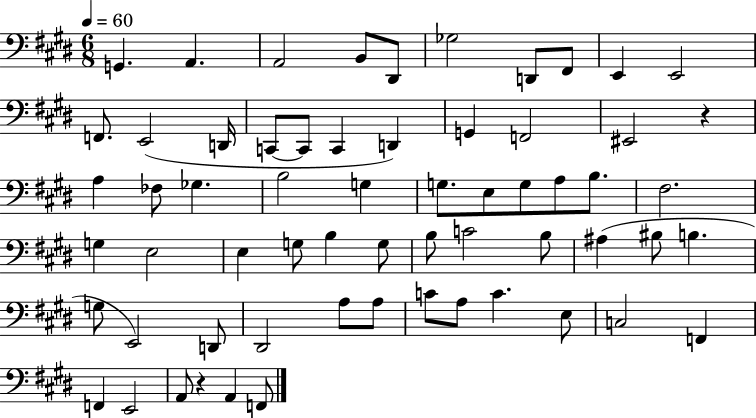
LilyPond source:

{
  \clef bass
  \numericTimeSignature
  \time 6/8
  \key e \major
  \tempo 4 = 60
  g,4. a,4. | a,2 b,8 dis,8 | ges2 d,8 fis,8 | e,4 e,2 | \break f,8. e,2( d,16 | c,8~ c,8 c,4 d,4) | g,4 f,2 | eis,2 r4 | \break a4 fes8 ges4. | b2 g4 | g8. e8 g8 a8 b8. | fis2. | \break g4 e2 | e4 g8 b4 g8 | b8 c'2 b8 | ais4( bis8 b4. | \break g8 e,2) d,8 | dis,2 a8 a8 | c'8 a8 c'4. e8 | c2 f,4 | \break f,4 e,2 | a,8 r4 a,4 f,8 | \bar "|."
}